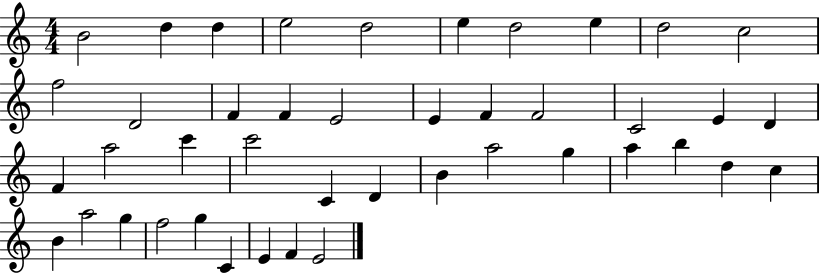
{
  \clef treble
  \numericTimeSignature
  \time 4/4
  \key c \major
  b'2 d''4 d''4 | e''2 d''2 | e''4 d''2 e''4 | d''2 c''2 | \break f''2 d'2 | f'4 f'4 e'2 | e'4 f'4 f'2 | c'2 e'4 d'4 | \break f'4 a''2 c'''4 | c'''2 c'4 d'4 | b'4 a''2 g''4 | a''4 b''4 d''4 c''4 | \break b'4 a''2 g''4 | f''2 g''4 c'4 | e'4 f'4 e'2 | \bar "|."
}